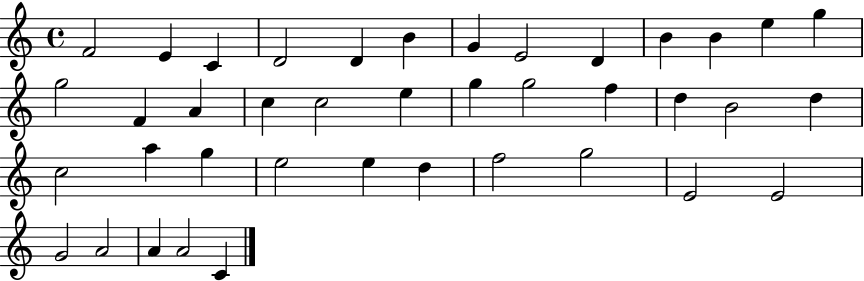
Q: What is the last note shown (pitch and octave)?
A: C4